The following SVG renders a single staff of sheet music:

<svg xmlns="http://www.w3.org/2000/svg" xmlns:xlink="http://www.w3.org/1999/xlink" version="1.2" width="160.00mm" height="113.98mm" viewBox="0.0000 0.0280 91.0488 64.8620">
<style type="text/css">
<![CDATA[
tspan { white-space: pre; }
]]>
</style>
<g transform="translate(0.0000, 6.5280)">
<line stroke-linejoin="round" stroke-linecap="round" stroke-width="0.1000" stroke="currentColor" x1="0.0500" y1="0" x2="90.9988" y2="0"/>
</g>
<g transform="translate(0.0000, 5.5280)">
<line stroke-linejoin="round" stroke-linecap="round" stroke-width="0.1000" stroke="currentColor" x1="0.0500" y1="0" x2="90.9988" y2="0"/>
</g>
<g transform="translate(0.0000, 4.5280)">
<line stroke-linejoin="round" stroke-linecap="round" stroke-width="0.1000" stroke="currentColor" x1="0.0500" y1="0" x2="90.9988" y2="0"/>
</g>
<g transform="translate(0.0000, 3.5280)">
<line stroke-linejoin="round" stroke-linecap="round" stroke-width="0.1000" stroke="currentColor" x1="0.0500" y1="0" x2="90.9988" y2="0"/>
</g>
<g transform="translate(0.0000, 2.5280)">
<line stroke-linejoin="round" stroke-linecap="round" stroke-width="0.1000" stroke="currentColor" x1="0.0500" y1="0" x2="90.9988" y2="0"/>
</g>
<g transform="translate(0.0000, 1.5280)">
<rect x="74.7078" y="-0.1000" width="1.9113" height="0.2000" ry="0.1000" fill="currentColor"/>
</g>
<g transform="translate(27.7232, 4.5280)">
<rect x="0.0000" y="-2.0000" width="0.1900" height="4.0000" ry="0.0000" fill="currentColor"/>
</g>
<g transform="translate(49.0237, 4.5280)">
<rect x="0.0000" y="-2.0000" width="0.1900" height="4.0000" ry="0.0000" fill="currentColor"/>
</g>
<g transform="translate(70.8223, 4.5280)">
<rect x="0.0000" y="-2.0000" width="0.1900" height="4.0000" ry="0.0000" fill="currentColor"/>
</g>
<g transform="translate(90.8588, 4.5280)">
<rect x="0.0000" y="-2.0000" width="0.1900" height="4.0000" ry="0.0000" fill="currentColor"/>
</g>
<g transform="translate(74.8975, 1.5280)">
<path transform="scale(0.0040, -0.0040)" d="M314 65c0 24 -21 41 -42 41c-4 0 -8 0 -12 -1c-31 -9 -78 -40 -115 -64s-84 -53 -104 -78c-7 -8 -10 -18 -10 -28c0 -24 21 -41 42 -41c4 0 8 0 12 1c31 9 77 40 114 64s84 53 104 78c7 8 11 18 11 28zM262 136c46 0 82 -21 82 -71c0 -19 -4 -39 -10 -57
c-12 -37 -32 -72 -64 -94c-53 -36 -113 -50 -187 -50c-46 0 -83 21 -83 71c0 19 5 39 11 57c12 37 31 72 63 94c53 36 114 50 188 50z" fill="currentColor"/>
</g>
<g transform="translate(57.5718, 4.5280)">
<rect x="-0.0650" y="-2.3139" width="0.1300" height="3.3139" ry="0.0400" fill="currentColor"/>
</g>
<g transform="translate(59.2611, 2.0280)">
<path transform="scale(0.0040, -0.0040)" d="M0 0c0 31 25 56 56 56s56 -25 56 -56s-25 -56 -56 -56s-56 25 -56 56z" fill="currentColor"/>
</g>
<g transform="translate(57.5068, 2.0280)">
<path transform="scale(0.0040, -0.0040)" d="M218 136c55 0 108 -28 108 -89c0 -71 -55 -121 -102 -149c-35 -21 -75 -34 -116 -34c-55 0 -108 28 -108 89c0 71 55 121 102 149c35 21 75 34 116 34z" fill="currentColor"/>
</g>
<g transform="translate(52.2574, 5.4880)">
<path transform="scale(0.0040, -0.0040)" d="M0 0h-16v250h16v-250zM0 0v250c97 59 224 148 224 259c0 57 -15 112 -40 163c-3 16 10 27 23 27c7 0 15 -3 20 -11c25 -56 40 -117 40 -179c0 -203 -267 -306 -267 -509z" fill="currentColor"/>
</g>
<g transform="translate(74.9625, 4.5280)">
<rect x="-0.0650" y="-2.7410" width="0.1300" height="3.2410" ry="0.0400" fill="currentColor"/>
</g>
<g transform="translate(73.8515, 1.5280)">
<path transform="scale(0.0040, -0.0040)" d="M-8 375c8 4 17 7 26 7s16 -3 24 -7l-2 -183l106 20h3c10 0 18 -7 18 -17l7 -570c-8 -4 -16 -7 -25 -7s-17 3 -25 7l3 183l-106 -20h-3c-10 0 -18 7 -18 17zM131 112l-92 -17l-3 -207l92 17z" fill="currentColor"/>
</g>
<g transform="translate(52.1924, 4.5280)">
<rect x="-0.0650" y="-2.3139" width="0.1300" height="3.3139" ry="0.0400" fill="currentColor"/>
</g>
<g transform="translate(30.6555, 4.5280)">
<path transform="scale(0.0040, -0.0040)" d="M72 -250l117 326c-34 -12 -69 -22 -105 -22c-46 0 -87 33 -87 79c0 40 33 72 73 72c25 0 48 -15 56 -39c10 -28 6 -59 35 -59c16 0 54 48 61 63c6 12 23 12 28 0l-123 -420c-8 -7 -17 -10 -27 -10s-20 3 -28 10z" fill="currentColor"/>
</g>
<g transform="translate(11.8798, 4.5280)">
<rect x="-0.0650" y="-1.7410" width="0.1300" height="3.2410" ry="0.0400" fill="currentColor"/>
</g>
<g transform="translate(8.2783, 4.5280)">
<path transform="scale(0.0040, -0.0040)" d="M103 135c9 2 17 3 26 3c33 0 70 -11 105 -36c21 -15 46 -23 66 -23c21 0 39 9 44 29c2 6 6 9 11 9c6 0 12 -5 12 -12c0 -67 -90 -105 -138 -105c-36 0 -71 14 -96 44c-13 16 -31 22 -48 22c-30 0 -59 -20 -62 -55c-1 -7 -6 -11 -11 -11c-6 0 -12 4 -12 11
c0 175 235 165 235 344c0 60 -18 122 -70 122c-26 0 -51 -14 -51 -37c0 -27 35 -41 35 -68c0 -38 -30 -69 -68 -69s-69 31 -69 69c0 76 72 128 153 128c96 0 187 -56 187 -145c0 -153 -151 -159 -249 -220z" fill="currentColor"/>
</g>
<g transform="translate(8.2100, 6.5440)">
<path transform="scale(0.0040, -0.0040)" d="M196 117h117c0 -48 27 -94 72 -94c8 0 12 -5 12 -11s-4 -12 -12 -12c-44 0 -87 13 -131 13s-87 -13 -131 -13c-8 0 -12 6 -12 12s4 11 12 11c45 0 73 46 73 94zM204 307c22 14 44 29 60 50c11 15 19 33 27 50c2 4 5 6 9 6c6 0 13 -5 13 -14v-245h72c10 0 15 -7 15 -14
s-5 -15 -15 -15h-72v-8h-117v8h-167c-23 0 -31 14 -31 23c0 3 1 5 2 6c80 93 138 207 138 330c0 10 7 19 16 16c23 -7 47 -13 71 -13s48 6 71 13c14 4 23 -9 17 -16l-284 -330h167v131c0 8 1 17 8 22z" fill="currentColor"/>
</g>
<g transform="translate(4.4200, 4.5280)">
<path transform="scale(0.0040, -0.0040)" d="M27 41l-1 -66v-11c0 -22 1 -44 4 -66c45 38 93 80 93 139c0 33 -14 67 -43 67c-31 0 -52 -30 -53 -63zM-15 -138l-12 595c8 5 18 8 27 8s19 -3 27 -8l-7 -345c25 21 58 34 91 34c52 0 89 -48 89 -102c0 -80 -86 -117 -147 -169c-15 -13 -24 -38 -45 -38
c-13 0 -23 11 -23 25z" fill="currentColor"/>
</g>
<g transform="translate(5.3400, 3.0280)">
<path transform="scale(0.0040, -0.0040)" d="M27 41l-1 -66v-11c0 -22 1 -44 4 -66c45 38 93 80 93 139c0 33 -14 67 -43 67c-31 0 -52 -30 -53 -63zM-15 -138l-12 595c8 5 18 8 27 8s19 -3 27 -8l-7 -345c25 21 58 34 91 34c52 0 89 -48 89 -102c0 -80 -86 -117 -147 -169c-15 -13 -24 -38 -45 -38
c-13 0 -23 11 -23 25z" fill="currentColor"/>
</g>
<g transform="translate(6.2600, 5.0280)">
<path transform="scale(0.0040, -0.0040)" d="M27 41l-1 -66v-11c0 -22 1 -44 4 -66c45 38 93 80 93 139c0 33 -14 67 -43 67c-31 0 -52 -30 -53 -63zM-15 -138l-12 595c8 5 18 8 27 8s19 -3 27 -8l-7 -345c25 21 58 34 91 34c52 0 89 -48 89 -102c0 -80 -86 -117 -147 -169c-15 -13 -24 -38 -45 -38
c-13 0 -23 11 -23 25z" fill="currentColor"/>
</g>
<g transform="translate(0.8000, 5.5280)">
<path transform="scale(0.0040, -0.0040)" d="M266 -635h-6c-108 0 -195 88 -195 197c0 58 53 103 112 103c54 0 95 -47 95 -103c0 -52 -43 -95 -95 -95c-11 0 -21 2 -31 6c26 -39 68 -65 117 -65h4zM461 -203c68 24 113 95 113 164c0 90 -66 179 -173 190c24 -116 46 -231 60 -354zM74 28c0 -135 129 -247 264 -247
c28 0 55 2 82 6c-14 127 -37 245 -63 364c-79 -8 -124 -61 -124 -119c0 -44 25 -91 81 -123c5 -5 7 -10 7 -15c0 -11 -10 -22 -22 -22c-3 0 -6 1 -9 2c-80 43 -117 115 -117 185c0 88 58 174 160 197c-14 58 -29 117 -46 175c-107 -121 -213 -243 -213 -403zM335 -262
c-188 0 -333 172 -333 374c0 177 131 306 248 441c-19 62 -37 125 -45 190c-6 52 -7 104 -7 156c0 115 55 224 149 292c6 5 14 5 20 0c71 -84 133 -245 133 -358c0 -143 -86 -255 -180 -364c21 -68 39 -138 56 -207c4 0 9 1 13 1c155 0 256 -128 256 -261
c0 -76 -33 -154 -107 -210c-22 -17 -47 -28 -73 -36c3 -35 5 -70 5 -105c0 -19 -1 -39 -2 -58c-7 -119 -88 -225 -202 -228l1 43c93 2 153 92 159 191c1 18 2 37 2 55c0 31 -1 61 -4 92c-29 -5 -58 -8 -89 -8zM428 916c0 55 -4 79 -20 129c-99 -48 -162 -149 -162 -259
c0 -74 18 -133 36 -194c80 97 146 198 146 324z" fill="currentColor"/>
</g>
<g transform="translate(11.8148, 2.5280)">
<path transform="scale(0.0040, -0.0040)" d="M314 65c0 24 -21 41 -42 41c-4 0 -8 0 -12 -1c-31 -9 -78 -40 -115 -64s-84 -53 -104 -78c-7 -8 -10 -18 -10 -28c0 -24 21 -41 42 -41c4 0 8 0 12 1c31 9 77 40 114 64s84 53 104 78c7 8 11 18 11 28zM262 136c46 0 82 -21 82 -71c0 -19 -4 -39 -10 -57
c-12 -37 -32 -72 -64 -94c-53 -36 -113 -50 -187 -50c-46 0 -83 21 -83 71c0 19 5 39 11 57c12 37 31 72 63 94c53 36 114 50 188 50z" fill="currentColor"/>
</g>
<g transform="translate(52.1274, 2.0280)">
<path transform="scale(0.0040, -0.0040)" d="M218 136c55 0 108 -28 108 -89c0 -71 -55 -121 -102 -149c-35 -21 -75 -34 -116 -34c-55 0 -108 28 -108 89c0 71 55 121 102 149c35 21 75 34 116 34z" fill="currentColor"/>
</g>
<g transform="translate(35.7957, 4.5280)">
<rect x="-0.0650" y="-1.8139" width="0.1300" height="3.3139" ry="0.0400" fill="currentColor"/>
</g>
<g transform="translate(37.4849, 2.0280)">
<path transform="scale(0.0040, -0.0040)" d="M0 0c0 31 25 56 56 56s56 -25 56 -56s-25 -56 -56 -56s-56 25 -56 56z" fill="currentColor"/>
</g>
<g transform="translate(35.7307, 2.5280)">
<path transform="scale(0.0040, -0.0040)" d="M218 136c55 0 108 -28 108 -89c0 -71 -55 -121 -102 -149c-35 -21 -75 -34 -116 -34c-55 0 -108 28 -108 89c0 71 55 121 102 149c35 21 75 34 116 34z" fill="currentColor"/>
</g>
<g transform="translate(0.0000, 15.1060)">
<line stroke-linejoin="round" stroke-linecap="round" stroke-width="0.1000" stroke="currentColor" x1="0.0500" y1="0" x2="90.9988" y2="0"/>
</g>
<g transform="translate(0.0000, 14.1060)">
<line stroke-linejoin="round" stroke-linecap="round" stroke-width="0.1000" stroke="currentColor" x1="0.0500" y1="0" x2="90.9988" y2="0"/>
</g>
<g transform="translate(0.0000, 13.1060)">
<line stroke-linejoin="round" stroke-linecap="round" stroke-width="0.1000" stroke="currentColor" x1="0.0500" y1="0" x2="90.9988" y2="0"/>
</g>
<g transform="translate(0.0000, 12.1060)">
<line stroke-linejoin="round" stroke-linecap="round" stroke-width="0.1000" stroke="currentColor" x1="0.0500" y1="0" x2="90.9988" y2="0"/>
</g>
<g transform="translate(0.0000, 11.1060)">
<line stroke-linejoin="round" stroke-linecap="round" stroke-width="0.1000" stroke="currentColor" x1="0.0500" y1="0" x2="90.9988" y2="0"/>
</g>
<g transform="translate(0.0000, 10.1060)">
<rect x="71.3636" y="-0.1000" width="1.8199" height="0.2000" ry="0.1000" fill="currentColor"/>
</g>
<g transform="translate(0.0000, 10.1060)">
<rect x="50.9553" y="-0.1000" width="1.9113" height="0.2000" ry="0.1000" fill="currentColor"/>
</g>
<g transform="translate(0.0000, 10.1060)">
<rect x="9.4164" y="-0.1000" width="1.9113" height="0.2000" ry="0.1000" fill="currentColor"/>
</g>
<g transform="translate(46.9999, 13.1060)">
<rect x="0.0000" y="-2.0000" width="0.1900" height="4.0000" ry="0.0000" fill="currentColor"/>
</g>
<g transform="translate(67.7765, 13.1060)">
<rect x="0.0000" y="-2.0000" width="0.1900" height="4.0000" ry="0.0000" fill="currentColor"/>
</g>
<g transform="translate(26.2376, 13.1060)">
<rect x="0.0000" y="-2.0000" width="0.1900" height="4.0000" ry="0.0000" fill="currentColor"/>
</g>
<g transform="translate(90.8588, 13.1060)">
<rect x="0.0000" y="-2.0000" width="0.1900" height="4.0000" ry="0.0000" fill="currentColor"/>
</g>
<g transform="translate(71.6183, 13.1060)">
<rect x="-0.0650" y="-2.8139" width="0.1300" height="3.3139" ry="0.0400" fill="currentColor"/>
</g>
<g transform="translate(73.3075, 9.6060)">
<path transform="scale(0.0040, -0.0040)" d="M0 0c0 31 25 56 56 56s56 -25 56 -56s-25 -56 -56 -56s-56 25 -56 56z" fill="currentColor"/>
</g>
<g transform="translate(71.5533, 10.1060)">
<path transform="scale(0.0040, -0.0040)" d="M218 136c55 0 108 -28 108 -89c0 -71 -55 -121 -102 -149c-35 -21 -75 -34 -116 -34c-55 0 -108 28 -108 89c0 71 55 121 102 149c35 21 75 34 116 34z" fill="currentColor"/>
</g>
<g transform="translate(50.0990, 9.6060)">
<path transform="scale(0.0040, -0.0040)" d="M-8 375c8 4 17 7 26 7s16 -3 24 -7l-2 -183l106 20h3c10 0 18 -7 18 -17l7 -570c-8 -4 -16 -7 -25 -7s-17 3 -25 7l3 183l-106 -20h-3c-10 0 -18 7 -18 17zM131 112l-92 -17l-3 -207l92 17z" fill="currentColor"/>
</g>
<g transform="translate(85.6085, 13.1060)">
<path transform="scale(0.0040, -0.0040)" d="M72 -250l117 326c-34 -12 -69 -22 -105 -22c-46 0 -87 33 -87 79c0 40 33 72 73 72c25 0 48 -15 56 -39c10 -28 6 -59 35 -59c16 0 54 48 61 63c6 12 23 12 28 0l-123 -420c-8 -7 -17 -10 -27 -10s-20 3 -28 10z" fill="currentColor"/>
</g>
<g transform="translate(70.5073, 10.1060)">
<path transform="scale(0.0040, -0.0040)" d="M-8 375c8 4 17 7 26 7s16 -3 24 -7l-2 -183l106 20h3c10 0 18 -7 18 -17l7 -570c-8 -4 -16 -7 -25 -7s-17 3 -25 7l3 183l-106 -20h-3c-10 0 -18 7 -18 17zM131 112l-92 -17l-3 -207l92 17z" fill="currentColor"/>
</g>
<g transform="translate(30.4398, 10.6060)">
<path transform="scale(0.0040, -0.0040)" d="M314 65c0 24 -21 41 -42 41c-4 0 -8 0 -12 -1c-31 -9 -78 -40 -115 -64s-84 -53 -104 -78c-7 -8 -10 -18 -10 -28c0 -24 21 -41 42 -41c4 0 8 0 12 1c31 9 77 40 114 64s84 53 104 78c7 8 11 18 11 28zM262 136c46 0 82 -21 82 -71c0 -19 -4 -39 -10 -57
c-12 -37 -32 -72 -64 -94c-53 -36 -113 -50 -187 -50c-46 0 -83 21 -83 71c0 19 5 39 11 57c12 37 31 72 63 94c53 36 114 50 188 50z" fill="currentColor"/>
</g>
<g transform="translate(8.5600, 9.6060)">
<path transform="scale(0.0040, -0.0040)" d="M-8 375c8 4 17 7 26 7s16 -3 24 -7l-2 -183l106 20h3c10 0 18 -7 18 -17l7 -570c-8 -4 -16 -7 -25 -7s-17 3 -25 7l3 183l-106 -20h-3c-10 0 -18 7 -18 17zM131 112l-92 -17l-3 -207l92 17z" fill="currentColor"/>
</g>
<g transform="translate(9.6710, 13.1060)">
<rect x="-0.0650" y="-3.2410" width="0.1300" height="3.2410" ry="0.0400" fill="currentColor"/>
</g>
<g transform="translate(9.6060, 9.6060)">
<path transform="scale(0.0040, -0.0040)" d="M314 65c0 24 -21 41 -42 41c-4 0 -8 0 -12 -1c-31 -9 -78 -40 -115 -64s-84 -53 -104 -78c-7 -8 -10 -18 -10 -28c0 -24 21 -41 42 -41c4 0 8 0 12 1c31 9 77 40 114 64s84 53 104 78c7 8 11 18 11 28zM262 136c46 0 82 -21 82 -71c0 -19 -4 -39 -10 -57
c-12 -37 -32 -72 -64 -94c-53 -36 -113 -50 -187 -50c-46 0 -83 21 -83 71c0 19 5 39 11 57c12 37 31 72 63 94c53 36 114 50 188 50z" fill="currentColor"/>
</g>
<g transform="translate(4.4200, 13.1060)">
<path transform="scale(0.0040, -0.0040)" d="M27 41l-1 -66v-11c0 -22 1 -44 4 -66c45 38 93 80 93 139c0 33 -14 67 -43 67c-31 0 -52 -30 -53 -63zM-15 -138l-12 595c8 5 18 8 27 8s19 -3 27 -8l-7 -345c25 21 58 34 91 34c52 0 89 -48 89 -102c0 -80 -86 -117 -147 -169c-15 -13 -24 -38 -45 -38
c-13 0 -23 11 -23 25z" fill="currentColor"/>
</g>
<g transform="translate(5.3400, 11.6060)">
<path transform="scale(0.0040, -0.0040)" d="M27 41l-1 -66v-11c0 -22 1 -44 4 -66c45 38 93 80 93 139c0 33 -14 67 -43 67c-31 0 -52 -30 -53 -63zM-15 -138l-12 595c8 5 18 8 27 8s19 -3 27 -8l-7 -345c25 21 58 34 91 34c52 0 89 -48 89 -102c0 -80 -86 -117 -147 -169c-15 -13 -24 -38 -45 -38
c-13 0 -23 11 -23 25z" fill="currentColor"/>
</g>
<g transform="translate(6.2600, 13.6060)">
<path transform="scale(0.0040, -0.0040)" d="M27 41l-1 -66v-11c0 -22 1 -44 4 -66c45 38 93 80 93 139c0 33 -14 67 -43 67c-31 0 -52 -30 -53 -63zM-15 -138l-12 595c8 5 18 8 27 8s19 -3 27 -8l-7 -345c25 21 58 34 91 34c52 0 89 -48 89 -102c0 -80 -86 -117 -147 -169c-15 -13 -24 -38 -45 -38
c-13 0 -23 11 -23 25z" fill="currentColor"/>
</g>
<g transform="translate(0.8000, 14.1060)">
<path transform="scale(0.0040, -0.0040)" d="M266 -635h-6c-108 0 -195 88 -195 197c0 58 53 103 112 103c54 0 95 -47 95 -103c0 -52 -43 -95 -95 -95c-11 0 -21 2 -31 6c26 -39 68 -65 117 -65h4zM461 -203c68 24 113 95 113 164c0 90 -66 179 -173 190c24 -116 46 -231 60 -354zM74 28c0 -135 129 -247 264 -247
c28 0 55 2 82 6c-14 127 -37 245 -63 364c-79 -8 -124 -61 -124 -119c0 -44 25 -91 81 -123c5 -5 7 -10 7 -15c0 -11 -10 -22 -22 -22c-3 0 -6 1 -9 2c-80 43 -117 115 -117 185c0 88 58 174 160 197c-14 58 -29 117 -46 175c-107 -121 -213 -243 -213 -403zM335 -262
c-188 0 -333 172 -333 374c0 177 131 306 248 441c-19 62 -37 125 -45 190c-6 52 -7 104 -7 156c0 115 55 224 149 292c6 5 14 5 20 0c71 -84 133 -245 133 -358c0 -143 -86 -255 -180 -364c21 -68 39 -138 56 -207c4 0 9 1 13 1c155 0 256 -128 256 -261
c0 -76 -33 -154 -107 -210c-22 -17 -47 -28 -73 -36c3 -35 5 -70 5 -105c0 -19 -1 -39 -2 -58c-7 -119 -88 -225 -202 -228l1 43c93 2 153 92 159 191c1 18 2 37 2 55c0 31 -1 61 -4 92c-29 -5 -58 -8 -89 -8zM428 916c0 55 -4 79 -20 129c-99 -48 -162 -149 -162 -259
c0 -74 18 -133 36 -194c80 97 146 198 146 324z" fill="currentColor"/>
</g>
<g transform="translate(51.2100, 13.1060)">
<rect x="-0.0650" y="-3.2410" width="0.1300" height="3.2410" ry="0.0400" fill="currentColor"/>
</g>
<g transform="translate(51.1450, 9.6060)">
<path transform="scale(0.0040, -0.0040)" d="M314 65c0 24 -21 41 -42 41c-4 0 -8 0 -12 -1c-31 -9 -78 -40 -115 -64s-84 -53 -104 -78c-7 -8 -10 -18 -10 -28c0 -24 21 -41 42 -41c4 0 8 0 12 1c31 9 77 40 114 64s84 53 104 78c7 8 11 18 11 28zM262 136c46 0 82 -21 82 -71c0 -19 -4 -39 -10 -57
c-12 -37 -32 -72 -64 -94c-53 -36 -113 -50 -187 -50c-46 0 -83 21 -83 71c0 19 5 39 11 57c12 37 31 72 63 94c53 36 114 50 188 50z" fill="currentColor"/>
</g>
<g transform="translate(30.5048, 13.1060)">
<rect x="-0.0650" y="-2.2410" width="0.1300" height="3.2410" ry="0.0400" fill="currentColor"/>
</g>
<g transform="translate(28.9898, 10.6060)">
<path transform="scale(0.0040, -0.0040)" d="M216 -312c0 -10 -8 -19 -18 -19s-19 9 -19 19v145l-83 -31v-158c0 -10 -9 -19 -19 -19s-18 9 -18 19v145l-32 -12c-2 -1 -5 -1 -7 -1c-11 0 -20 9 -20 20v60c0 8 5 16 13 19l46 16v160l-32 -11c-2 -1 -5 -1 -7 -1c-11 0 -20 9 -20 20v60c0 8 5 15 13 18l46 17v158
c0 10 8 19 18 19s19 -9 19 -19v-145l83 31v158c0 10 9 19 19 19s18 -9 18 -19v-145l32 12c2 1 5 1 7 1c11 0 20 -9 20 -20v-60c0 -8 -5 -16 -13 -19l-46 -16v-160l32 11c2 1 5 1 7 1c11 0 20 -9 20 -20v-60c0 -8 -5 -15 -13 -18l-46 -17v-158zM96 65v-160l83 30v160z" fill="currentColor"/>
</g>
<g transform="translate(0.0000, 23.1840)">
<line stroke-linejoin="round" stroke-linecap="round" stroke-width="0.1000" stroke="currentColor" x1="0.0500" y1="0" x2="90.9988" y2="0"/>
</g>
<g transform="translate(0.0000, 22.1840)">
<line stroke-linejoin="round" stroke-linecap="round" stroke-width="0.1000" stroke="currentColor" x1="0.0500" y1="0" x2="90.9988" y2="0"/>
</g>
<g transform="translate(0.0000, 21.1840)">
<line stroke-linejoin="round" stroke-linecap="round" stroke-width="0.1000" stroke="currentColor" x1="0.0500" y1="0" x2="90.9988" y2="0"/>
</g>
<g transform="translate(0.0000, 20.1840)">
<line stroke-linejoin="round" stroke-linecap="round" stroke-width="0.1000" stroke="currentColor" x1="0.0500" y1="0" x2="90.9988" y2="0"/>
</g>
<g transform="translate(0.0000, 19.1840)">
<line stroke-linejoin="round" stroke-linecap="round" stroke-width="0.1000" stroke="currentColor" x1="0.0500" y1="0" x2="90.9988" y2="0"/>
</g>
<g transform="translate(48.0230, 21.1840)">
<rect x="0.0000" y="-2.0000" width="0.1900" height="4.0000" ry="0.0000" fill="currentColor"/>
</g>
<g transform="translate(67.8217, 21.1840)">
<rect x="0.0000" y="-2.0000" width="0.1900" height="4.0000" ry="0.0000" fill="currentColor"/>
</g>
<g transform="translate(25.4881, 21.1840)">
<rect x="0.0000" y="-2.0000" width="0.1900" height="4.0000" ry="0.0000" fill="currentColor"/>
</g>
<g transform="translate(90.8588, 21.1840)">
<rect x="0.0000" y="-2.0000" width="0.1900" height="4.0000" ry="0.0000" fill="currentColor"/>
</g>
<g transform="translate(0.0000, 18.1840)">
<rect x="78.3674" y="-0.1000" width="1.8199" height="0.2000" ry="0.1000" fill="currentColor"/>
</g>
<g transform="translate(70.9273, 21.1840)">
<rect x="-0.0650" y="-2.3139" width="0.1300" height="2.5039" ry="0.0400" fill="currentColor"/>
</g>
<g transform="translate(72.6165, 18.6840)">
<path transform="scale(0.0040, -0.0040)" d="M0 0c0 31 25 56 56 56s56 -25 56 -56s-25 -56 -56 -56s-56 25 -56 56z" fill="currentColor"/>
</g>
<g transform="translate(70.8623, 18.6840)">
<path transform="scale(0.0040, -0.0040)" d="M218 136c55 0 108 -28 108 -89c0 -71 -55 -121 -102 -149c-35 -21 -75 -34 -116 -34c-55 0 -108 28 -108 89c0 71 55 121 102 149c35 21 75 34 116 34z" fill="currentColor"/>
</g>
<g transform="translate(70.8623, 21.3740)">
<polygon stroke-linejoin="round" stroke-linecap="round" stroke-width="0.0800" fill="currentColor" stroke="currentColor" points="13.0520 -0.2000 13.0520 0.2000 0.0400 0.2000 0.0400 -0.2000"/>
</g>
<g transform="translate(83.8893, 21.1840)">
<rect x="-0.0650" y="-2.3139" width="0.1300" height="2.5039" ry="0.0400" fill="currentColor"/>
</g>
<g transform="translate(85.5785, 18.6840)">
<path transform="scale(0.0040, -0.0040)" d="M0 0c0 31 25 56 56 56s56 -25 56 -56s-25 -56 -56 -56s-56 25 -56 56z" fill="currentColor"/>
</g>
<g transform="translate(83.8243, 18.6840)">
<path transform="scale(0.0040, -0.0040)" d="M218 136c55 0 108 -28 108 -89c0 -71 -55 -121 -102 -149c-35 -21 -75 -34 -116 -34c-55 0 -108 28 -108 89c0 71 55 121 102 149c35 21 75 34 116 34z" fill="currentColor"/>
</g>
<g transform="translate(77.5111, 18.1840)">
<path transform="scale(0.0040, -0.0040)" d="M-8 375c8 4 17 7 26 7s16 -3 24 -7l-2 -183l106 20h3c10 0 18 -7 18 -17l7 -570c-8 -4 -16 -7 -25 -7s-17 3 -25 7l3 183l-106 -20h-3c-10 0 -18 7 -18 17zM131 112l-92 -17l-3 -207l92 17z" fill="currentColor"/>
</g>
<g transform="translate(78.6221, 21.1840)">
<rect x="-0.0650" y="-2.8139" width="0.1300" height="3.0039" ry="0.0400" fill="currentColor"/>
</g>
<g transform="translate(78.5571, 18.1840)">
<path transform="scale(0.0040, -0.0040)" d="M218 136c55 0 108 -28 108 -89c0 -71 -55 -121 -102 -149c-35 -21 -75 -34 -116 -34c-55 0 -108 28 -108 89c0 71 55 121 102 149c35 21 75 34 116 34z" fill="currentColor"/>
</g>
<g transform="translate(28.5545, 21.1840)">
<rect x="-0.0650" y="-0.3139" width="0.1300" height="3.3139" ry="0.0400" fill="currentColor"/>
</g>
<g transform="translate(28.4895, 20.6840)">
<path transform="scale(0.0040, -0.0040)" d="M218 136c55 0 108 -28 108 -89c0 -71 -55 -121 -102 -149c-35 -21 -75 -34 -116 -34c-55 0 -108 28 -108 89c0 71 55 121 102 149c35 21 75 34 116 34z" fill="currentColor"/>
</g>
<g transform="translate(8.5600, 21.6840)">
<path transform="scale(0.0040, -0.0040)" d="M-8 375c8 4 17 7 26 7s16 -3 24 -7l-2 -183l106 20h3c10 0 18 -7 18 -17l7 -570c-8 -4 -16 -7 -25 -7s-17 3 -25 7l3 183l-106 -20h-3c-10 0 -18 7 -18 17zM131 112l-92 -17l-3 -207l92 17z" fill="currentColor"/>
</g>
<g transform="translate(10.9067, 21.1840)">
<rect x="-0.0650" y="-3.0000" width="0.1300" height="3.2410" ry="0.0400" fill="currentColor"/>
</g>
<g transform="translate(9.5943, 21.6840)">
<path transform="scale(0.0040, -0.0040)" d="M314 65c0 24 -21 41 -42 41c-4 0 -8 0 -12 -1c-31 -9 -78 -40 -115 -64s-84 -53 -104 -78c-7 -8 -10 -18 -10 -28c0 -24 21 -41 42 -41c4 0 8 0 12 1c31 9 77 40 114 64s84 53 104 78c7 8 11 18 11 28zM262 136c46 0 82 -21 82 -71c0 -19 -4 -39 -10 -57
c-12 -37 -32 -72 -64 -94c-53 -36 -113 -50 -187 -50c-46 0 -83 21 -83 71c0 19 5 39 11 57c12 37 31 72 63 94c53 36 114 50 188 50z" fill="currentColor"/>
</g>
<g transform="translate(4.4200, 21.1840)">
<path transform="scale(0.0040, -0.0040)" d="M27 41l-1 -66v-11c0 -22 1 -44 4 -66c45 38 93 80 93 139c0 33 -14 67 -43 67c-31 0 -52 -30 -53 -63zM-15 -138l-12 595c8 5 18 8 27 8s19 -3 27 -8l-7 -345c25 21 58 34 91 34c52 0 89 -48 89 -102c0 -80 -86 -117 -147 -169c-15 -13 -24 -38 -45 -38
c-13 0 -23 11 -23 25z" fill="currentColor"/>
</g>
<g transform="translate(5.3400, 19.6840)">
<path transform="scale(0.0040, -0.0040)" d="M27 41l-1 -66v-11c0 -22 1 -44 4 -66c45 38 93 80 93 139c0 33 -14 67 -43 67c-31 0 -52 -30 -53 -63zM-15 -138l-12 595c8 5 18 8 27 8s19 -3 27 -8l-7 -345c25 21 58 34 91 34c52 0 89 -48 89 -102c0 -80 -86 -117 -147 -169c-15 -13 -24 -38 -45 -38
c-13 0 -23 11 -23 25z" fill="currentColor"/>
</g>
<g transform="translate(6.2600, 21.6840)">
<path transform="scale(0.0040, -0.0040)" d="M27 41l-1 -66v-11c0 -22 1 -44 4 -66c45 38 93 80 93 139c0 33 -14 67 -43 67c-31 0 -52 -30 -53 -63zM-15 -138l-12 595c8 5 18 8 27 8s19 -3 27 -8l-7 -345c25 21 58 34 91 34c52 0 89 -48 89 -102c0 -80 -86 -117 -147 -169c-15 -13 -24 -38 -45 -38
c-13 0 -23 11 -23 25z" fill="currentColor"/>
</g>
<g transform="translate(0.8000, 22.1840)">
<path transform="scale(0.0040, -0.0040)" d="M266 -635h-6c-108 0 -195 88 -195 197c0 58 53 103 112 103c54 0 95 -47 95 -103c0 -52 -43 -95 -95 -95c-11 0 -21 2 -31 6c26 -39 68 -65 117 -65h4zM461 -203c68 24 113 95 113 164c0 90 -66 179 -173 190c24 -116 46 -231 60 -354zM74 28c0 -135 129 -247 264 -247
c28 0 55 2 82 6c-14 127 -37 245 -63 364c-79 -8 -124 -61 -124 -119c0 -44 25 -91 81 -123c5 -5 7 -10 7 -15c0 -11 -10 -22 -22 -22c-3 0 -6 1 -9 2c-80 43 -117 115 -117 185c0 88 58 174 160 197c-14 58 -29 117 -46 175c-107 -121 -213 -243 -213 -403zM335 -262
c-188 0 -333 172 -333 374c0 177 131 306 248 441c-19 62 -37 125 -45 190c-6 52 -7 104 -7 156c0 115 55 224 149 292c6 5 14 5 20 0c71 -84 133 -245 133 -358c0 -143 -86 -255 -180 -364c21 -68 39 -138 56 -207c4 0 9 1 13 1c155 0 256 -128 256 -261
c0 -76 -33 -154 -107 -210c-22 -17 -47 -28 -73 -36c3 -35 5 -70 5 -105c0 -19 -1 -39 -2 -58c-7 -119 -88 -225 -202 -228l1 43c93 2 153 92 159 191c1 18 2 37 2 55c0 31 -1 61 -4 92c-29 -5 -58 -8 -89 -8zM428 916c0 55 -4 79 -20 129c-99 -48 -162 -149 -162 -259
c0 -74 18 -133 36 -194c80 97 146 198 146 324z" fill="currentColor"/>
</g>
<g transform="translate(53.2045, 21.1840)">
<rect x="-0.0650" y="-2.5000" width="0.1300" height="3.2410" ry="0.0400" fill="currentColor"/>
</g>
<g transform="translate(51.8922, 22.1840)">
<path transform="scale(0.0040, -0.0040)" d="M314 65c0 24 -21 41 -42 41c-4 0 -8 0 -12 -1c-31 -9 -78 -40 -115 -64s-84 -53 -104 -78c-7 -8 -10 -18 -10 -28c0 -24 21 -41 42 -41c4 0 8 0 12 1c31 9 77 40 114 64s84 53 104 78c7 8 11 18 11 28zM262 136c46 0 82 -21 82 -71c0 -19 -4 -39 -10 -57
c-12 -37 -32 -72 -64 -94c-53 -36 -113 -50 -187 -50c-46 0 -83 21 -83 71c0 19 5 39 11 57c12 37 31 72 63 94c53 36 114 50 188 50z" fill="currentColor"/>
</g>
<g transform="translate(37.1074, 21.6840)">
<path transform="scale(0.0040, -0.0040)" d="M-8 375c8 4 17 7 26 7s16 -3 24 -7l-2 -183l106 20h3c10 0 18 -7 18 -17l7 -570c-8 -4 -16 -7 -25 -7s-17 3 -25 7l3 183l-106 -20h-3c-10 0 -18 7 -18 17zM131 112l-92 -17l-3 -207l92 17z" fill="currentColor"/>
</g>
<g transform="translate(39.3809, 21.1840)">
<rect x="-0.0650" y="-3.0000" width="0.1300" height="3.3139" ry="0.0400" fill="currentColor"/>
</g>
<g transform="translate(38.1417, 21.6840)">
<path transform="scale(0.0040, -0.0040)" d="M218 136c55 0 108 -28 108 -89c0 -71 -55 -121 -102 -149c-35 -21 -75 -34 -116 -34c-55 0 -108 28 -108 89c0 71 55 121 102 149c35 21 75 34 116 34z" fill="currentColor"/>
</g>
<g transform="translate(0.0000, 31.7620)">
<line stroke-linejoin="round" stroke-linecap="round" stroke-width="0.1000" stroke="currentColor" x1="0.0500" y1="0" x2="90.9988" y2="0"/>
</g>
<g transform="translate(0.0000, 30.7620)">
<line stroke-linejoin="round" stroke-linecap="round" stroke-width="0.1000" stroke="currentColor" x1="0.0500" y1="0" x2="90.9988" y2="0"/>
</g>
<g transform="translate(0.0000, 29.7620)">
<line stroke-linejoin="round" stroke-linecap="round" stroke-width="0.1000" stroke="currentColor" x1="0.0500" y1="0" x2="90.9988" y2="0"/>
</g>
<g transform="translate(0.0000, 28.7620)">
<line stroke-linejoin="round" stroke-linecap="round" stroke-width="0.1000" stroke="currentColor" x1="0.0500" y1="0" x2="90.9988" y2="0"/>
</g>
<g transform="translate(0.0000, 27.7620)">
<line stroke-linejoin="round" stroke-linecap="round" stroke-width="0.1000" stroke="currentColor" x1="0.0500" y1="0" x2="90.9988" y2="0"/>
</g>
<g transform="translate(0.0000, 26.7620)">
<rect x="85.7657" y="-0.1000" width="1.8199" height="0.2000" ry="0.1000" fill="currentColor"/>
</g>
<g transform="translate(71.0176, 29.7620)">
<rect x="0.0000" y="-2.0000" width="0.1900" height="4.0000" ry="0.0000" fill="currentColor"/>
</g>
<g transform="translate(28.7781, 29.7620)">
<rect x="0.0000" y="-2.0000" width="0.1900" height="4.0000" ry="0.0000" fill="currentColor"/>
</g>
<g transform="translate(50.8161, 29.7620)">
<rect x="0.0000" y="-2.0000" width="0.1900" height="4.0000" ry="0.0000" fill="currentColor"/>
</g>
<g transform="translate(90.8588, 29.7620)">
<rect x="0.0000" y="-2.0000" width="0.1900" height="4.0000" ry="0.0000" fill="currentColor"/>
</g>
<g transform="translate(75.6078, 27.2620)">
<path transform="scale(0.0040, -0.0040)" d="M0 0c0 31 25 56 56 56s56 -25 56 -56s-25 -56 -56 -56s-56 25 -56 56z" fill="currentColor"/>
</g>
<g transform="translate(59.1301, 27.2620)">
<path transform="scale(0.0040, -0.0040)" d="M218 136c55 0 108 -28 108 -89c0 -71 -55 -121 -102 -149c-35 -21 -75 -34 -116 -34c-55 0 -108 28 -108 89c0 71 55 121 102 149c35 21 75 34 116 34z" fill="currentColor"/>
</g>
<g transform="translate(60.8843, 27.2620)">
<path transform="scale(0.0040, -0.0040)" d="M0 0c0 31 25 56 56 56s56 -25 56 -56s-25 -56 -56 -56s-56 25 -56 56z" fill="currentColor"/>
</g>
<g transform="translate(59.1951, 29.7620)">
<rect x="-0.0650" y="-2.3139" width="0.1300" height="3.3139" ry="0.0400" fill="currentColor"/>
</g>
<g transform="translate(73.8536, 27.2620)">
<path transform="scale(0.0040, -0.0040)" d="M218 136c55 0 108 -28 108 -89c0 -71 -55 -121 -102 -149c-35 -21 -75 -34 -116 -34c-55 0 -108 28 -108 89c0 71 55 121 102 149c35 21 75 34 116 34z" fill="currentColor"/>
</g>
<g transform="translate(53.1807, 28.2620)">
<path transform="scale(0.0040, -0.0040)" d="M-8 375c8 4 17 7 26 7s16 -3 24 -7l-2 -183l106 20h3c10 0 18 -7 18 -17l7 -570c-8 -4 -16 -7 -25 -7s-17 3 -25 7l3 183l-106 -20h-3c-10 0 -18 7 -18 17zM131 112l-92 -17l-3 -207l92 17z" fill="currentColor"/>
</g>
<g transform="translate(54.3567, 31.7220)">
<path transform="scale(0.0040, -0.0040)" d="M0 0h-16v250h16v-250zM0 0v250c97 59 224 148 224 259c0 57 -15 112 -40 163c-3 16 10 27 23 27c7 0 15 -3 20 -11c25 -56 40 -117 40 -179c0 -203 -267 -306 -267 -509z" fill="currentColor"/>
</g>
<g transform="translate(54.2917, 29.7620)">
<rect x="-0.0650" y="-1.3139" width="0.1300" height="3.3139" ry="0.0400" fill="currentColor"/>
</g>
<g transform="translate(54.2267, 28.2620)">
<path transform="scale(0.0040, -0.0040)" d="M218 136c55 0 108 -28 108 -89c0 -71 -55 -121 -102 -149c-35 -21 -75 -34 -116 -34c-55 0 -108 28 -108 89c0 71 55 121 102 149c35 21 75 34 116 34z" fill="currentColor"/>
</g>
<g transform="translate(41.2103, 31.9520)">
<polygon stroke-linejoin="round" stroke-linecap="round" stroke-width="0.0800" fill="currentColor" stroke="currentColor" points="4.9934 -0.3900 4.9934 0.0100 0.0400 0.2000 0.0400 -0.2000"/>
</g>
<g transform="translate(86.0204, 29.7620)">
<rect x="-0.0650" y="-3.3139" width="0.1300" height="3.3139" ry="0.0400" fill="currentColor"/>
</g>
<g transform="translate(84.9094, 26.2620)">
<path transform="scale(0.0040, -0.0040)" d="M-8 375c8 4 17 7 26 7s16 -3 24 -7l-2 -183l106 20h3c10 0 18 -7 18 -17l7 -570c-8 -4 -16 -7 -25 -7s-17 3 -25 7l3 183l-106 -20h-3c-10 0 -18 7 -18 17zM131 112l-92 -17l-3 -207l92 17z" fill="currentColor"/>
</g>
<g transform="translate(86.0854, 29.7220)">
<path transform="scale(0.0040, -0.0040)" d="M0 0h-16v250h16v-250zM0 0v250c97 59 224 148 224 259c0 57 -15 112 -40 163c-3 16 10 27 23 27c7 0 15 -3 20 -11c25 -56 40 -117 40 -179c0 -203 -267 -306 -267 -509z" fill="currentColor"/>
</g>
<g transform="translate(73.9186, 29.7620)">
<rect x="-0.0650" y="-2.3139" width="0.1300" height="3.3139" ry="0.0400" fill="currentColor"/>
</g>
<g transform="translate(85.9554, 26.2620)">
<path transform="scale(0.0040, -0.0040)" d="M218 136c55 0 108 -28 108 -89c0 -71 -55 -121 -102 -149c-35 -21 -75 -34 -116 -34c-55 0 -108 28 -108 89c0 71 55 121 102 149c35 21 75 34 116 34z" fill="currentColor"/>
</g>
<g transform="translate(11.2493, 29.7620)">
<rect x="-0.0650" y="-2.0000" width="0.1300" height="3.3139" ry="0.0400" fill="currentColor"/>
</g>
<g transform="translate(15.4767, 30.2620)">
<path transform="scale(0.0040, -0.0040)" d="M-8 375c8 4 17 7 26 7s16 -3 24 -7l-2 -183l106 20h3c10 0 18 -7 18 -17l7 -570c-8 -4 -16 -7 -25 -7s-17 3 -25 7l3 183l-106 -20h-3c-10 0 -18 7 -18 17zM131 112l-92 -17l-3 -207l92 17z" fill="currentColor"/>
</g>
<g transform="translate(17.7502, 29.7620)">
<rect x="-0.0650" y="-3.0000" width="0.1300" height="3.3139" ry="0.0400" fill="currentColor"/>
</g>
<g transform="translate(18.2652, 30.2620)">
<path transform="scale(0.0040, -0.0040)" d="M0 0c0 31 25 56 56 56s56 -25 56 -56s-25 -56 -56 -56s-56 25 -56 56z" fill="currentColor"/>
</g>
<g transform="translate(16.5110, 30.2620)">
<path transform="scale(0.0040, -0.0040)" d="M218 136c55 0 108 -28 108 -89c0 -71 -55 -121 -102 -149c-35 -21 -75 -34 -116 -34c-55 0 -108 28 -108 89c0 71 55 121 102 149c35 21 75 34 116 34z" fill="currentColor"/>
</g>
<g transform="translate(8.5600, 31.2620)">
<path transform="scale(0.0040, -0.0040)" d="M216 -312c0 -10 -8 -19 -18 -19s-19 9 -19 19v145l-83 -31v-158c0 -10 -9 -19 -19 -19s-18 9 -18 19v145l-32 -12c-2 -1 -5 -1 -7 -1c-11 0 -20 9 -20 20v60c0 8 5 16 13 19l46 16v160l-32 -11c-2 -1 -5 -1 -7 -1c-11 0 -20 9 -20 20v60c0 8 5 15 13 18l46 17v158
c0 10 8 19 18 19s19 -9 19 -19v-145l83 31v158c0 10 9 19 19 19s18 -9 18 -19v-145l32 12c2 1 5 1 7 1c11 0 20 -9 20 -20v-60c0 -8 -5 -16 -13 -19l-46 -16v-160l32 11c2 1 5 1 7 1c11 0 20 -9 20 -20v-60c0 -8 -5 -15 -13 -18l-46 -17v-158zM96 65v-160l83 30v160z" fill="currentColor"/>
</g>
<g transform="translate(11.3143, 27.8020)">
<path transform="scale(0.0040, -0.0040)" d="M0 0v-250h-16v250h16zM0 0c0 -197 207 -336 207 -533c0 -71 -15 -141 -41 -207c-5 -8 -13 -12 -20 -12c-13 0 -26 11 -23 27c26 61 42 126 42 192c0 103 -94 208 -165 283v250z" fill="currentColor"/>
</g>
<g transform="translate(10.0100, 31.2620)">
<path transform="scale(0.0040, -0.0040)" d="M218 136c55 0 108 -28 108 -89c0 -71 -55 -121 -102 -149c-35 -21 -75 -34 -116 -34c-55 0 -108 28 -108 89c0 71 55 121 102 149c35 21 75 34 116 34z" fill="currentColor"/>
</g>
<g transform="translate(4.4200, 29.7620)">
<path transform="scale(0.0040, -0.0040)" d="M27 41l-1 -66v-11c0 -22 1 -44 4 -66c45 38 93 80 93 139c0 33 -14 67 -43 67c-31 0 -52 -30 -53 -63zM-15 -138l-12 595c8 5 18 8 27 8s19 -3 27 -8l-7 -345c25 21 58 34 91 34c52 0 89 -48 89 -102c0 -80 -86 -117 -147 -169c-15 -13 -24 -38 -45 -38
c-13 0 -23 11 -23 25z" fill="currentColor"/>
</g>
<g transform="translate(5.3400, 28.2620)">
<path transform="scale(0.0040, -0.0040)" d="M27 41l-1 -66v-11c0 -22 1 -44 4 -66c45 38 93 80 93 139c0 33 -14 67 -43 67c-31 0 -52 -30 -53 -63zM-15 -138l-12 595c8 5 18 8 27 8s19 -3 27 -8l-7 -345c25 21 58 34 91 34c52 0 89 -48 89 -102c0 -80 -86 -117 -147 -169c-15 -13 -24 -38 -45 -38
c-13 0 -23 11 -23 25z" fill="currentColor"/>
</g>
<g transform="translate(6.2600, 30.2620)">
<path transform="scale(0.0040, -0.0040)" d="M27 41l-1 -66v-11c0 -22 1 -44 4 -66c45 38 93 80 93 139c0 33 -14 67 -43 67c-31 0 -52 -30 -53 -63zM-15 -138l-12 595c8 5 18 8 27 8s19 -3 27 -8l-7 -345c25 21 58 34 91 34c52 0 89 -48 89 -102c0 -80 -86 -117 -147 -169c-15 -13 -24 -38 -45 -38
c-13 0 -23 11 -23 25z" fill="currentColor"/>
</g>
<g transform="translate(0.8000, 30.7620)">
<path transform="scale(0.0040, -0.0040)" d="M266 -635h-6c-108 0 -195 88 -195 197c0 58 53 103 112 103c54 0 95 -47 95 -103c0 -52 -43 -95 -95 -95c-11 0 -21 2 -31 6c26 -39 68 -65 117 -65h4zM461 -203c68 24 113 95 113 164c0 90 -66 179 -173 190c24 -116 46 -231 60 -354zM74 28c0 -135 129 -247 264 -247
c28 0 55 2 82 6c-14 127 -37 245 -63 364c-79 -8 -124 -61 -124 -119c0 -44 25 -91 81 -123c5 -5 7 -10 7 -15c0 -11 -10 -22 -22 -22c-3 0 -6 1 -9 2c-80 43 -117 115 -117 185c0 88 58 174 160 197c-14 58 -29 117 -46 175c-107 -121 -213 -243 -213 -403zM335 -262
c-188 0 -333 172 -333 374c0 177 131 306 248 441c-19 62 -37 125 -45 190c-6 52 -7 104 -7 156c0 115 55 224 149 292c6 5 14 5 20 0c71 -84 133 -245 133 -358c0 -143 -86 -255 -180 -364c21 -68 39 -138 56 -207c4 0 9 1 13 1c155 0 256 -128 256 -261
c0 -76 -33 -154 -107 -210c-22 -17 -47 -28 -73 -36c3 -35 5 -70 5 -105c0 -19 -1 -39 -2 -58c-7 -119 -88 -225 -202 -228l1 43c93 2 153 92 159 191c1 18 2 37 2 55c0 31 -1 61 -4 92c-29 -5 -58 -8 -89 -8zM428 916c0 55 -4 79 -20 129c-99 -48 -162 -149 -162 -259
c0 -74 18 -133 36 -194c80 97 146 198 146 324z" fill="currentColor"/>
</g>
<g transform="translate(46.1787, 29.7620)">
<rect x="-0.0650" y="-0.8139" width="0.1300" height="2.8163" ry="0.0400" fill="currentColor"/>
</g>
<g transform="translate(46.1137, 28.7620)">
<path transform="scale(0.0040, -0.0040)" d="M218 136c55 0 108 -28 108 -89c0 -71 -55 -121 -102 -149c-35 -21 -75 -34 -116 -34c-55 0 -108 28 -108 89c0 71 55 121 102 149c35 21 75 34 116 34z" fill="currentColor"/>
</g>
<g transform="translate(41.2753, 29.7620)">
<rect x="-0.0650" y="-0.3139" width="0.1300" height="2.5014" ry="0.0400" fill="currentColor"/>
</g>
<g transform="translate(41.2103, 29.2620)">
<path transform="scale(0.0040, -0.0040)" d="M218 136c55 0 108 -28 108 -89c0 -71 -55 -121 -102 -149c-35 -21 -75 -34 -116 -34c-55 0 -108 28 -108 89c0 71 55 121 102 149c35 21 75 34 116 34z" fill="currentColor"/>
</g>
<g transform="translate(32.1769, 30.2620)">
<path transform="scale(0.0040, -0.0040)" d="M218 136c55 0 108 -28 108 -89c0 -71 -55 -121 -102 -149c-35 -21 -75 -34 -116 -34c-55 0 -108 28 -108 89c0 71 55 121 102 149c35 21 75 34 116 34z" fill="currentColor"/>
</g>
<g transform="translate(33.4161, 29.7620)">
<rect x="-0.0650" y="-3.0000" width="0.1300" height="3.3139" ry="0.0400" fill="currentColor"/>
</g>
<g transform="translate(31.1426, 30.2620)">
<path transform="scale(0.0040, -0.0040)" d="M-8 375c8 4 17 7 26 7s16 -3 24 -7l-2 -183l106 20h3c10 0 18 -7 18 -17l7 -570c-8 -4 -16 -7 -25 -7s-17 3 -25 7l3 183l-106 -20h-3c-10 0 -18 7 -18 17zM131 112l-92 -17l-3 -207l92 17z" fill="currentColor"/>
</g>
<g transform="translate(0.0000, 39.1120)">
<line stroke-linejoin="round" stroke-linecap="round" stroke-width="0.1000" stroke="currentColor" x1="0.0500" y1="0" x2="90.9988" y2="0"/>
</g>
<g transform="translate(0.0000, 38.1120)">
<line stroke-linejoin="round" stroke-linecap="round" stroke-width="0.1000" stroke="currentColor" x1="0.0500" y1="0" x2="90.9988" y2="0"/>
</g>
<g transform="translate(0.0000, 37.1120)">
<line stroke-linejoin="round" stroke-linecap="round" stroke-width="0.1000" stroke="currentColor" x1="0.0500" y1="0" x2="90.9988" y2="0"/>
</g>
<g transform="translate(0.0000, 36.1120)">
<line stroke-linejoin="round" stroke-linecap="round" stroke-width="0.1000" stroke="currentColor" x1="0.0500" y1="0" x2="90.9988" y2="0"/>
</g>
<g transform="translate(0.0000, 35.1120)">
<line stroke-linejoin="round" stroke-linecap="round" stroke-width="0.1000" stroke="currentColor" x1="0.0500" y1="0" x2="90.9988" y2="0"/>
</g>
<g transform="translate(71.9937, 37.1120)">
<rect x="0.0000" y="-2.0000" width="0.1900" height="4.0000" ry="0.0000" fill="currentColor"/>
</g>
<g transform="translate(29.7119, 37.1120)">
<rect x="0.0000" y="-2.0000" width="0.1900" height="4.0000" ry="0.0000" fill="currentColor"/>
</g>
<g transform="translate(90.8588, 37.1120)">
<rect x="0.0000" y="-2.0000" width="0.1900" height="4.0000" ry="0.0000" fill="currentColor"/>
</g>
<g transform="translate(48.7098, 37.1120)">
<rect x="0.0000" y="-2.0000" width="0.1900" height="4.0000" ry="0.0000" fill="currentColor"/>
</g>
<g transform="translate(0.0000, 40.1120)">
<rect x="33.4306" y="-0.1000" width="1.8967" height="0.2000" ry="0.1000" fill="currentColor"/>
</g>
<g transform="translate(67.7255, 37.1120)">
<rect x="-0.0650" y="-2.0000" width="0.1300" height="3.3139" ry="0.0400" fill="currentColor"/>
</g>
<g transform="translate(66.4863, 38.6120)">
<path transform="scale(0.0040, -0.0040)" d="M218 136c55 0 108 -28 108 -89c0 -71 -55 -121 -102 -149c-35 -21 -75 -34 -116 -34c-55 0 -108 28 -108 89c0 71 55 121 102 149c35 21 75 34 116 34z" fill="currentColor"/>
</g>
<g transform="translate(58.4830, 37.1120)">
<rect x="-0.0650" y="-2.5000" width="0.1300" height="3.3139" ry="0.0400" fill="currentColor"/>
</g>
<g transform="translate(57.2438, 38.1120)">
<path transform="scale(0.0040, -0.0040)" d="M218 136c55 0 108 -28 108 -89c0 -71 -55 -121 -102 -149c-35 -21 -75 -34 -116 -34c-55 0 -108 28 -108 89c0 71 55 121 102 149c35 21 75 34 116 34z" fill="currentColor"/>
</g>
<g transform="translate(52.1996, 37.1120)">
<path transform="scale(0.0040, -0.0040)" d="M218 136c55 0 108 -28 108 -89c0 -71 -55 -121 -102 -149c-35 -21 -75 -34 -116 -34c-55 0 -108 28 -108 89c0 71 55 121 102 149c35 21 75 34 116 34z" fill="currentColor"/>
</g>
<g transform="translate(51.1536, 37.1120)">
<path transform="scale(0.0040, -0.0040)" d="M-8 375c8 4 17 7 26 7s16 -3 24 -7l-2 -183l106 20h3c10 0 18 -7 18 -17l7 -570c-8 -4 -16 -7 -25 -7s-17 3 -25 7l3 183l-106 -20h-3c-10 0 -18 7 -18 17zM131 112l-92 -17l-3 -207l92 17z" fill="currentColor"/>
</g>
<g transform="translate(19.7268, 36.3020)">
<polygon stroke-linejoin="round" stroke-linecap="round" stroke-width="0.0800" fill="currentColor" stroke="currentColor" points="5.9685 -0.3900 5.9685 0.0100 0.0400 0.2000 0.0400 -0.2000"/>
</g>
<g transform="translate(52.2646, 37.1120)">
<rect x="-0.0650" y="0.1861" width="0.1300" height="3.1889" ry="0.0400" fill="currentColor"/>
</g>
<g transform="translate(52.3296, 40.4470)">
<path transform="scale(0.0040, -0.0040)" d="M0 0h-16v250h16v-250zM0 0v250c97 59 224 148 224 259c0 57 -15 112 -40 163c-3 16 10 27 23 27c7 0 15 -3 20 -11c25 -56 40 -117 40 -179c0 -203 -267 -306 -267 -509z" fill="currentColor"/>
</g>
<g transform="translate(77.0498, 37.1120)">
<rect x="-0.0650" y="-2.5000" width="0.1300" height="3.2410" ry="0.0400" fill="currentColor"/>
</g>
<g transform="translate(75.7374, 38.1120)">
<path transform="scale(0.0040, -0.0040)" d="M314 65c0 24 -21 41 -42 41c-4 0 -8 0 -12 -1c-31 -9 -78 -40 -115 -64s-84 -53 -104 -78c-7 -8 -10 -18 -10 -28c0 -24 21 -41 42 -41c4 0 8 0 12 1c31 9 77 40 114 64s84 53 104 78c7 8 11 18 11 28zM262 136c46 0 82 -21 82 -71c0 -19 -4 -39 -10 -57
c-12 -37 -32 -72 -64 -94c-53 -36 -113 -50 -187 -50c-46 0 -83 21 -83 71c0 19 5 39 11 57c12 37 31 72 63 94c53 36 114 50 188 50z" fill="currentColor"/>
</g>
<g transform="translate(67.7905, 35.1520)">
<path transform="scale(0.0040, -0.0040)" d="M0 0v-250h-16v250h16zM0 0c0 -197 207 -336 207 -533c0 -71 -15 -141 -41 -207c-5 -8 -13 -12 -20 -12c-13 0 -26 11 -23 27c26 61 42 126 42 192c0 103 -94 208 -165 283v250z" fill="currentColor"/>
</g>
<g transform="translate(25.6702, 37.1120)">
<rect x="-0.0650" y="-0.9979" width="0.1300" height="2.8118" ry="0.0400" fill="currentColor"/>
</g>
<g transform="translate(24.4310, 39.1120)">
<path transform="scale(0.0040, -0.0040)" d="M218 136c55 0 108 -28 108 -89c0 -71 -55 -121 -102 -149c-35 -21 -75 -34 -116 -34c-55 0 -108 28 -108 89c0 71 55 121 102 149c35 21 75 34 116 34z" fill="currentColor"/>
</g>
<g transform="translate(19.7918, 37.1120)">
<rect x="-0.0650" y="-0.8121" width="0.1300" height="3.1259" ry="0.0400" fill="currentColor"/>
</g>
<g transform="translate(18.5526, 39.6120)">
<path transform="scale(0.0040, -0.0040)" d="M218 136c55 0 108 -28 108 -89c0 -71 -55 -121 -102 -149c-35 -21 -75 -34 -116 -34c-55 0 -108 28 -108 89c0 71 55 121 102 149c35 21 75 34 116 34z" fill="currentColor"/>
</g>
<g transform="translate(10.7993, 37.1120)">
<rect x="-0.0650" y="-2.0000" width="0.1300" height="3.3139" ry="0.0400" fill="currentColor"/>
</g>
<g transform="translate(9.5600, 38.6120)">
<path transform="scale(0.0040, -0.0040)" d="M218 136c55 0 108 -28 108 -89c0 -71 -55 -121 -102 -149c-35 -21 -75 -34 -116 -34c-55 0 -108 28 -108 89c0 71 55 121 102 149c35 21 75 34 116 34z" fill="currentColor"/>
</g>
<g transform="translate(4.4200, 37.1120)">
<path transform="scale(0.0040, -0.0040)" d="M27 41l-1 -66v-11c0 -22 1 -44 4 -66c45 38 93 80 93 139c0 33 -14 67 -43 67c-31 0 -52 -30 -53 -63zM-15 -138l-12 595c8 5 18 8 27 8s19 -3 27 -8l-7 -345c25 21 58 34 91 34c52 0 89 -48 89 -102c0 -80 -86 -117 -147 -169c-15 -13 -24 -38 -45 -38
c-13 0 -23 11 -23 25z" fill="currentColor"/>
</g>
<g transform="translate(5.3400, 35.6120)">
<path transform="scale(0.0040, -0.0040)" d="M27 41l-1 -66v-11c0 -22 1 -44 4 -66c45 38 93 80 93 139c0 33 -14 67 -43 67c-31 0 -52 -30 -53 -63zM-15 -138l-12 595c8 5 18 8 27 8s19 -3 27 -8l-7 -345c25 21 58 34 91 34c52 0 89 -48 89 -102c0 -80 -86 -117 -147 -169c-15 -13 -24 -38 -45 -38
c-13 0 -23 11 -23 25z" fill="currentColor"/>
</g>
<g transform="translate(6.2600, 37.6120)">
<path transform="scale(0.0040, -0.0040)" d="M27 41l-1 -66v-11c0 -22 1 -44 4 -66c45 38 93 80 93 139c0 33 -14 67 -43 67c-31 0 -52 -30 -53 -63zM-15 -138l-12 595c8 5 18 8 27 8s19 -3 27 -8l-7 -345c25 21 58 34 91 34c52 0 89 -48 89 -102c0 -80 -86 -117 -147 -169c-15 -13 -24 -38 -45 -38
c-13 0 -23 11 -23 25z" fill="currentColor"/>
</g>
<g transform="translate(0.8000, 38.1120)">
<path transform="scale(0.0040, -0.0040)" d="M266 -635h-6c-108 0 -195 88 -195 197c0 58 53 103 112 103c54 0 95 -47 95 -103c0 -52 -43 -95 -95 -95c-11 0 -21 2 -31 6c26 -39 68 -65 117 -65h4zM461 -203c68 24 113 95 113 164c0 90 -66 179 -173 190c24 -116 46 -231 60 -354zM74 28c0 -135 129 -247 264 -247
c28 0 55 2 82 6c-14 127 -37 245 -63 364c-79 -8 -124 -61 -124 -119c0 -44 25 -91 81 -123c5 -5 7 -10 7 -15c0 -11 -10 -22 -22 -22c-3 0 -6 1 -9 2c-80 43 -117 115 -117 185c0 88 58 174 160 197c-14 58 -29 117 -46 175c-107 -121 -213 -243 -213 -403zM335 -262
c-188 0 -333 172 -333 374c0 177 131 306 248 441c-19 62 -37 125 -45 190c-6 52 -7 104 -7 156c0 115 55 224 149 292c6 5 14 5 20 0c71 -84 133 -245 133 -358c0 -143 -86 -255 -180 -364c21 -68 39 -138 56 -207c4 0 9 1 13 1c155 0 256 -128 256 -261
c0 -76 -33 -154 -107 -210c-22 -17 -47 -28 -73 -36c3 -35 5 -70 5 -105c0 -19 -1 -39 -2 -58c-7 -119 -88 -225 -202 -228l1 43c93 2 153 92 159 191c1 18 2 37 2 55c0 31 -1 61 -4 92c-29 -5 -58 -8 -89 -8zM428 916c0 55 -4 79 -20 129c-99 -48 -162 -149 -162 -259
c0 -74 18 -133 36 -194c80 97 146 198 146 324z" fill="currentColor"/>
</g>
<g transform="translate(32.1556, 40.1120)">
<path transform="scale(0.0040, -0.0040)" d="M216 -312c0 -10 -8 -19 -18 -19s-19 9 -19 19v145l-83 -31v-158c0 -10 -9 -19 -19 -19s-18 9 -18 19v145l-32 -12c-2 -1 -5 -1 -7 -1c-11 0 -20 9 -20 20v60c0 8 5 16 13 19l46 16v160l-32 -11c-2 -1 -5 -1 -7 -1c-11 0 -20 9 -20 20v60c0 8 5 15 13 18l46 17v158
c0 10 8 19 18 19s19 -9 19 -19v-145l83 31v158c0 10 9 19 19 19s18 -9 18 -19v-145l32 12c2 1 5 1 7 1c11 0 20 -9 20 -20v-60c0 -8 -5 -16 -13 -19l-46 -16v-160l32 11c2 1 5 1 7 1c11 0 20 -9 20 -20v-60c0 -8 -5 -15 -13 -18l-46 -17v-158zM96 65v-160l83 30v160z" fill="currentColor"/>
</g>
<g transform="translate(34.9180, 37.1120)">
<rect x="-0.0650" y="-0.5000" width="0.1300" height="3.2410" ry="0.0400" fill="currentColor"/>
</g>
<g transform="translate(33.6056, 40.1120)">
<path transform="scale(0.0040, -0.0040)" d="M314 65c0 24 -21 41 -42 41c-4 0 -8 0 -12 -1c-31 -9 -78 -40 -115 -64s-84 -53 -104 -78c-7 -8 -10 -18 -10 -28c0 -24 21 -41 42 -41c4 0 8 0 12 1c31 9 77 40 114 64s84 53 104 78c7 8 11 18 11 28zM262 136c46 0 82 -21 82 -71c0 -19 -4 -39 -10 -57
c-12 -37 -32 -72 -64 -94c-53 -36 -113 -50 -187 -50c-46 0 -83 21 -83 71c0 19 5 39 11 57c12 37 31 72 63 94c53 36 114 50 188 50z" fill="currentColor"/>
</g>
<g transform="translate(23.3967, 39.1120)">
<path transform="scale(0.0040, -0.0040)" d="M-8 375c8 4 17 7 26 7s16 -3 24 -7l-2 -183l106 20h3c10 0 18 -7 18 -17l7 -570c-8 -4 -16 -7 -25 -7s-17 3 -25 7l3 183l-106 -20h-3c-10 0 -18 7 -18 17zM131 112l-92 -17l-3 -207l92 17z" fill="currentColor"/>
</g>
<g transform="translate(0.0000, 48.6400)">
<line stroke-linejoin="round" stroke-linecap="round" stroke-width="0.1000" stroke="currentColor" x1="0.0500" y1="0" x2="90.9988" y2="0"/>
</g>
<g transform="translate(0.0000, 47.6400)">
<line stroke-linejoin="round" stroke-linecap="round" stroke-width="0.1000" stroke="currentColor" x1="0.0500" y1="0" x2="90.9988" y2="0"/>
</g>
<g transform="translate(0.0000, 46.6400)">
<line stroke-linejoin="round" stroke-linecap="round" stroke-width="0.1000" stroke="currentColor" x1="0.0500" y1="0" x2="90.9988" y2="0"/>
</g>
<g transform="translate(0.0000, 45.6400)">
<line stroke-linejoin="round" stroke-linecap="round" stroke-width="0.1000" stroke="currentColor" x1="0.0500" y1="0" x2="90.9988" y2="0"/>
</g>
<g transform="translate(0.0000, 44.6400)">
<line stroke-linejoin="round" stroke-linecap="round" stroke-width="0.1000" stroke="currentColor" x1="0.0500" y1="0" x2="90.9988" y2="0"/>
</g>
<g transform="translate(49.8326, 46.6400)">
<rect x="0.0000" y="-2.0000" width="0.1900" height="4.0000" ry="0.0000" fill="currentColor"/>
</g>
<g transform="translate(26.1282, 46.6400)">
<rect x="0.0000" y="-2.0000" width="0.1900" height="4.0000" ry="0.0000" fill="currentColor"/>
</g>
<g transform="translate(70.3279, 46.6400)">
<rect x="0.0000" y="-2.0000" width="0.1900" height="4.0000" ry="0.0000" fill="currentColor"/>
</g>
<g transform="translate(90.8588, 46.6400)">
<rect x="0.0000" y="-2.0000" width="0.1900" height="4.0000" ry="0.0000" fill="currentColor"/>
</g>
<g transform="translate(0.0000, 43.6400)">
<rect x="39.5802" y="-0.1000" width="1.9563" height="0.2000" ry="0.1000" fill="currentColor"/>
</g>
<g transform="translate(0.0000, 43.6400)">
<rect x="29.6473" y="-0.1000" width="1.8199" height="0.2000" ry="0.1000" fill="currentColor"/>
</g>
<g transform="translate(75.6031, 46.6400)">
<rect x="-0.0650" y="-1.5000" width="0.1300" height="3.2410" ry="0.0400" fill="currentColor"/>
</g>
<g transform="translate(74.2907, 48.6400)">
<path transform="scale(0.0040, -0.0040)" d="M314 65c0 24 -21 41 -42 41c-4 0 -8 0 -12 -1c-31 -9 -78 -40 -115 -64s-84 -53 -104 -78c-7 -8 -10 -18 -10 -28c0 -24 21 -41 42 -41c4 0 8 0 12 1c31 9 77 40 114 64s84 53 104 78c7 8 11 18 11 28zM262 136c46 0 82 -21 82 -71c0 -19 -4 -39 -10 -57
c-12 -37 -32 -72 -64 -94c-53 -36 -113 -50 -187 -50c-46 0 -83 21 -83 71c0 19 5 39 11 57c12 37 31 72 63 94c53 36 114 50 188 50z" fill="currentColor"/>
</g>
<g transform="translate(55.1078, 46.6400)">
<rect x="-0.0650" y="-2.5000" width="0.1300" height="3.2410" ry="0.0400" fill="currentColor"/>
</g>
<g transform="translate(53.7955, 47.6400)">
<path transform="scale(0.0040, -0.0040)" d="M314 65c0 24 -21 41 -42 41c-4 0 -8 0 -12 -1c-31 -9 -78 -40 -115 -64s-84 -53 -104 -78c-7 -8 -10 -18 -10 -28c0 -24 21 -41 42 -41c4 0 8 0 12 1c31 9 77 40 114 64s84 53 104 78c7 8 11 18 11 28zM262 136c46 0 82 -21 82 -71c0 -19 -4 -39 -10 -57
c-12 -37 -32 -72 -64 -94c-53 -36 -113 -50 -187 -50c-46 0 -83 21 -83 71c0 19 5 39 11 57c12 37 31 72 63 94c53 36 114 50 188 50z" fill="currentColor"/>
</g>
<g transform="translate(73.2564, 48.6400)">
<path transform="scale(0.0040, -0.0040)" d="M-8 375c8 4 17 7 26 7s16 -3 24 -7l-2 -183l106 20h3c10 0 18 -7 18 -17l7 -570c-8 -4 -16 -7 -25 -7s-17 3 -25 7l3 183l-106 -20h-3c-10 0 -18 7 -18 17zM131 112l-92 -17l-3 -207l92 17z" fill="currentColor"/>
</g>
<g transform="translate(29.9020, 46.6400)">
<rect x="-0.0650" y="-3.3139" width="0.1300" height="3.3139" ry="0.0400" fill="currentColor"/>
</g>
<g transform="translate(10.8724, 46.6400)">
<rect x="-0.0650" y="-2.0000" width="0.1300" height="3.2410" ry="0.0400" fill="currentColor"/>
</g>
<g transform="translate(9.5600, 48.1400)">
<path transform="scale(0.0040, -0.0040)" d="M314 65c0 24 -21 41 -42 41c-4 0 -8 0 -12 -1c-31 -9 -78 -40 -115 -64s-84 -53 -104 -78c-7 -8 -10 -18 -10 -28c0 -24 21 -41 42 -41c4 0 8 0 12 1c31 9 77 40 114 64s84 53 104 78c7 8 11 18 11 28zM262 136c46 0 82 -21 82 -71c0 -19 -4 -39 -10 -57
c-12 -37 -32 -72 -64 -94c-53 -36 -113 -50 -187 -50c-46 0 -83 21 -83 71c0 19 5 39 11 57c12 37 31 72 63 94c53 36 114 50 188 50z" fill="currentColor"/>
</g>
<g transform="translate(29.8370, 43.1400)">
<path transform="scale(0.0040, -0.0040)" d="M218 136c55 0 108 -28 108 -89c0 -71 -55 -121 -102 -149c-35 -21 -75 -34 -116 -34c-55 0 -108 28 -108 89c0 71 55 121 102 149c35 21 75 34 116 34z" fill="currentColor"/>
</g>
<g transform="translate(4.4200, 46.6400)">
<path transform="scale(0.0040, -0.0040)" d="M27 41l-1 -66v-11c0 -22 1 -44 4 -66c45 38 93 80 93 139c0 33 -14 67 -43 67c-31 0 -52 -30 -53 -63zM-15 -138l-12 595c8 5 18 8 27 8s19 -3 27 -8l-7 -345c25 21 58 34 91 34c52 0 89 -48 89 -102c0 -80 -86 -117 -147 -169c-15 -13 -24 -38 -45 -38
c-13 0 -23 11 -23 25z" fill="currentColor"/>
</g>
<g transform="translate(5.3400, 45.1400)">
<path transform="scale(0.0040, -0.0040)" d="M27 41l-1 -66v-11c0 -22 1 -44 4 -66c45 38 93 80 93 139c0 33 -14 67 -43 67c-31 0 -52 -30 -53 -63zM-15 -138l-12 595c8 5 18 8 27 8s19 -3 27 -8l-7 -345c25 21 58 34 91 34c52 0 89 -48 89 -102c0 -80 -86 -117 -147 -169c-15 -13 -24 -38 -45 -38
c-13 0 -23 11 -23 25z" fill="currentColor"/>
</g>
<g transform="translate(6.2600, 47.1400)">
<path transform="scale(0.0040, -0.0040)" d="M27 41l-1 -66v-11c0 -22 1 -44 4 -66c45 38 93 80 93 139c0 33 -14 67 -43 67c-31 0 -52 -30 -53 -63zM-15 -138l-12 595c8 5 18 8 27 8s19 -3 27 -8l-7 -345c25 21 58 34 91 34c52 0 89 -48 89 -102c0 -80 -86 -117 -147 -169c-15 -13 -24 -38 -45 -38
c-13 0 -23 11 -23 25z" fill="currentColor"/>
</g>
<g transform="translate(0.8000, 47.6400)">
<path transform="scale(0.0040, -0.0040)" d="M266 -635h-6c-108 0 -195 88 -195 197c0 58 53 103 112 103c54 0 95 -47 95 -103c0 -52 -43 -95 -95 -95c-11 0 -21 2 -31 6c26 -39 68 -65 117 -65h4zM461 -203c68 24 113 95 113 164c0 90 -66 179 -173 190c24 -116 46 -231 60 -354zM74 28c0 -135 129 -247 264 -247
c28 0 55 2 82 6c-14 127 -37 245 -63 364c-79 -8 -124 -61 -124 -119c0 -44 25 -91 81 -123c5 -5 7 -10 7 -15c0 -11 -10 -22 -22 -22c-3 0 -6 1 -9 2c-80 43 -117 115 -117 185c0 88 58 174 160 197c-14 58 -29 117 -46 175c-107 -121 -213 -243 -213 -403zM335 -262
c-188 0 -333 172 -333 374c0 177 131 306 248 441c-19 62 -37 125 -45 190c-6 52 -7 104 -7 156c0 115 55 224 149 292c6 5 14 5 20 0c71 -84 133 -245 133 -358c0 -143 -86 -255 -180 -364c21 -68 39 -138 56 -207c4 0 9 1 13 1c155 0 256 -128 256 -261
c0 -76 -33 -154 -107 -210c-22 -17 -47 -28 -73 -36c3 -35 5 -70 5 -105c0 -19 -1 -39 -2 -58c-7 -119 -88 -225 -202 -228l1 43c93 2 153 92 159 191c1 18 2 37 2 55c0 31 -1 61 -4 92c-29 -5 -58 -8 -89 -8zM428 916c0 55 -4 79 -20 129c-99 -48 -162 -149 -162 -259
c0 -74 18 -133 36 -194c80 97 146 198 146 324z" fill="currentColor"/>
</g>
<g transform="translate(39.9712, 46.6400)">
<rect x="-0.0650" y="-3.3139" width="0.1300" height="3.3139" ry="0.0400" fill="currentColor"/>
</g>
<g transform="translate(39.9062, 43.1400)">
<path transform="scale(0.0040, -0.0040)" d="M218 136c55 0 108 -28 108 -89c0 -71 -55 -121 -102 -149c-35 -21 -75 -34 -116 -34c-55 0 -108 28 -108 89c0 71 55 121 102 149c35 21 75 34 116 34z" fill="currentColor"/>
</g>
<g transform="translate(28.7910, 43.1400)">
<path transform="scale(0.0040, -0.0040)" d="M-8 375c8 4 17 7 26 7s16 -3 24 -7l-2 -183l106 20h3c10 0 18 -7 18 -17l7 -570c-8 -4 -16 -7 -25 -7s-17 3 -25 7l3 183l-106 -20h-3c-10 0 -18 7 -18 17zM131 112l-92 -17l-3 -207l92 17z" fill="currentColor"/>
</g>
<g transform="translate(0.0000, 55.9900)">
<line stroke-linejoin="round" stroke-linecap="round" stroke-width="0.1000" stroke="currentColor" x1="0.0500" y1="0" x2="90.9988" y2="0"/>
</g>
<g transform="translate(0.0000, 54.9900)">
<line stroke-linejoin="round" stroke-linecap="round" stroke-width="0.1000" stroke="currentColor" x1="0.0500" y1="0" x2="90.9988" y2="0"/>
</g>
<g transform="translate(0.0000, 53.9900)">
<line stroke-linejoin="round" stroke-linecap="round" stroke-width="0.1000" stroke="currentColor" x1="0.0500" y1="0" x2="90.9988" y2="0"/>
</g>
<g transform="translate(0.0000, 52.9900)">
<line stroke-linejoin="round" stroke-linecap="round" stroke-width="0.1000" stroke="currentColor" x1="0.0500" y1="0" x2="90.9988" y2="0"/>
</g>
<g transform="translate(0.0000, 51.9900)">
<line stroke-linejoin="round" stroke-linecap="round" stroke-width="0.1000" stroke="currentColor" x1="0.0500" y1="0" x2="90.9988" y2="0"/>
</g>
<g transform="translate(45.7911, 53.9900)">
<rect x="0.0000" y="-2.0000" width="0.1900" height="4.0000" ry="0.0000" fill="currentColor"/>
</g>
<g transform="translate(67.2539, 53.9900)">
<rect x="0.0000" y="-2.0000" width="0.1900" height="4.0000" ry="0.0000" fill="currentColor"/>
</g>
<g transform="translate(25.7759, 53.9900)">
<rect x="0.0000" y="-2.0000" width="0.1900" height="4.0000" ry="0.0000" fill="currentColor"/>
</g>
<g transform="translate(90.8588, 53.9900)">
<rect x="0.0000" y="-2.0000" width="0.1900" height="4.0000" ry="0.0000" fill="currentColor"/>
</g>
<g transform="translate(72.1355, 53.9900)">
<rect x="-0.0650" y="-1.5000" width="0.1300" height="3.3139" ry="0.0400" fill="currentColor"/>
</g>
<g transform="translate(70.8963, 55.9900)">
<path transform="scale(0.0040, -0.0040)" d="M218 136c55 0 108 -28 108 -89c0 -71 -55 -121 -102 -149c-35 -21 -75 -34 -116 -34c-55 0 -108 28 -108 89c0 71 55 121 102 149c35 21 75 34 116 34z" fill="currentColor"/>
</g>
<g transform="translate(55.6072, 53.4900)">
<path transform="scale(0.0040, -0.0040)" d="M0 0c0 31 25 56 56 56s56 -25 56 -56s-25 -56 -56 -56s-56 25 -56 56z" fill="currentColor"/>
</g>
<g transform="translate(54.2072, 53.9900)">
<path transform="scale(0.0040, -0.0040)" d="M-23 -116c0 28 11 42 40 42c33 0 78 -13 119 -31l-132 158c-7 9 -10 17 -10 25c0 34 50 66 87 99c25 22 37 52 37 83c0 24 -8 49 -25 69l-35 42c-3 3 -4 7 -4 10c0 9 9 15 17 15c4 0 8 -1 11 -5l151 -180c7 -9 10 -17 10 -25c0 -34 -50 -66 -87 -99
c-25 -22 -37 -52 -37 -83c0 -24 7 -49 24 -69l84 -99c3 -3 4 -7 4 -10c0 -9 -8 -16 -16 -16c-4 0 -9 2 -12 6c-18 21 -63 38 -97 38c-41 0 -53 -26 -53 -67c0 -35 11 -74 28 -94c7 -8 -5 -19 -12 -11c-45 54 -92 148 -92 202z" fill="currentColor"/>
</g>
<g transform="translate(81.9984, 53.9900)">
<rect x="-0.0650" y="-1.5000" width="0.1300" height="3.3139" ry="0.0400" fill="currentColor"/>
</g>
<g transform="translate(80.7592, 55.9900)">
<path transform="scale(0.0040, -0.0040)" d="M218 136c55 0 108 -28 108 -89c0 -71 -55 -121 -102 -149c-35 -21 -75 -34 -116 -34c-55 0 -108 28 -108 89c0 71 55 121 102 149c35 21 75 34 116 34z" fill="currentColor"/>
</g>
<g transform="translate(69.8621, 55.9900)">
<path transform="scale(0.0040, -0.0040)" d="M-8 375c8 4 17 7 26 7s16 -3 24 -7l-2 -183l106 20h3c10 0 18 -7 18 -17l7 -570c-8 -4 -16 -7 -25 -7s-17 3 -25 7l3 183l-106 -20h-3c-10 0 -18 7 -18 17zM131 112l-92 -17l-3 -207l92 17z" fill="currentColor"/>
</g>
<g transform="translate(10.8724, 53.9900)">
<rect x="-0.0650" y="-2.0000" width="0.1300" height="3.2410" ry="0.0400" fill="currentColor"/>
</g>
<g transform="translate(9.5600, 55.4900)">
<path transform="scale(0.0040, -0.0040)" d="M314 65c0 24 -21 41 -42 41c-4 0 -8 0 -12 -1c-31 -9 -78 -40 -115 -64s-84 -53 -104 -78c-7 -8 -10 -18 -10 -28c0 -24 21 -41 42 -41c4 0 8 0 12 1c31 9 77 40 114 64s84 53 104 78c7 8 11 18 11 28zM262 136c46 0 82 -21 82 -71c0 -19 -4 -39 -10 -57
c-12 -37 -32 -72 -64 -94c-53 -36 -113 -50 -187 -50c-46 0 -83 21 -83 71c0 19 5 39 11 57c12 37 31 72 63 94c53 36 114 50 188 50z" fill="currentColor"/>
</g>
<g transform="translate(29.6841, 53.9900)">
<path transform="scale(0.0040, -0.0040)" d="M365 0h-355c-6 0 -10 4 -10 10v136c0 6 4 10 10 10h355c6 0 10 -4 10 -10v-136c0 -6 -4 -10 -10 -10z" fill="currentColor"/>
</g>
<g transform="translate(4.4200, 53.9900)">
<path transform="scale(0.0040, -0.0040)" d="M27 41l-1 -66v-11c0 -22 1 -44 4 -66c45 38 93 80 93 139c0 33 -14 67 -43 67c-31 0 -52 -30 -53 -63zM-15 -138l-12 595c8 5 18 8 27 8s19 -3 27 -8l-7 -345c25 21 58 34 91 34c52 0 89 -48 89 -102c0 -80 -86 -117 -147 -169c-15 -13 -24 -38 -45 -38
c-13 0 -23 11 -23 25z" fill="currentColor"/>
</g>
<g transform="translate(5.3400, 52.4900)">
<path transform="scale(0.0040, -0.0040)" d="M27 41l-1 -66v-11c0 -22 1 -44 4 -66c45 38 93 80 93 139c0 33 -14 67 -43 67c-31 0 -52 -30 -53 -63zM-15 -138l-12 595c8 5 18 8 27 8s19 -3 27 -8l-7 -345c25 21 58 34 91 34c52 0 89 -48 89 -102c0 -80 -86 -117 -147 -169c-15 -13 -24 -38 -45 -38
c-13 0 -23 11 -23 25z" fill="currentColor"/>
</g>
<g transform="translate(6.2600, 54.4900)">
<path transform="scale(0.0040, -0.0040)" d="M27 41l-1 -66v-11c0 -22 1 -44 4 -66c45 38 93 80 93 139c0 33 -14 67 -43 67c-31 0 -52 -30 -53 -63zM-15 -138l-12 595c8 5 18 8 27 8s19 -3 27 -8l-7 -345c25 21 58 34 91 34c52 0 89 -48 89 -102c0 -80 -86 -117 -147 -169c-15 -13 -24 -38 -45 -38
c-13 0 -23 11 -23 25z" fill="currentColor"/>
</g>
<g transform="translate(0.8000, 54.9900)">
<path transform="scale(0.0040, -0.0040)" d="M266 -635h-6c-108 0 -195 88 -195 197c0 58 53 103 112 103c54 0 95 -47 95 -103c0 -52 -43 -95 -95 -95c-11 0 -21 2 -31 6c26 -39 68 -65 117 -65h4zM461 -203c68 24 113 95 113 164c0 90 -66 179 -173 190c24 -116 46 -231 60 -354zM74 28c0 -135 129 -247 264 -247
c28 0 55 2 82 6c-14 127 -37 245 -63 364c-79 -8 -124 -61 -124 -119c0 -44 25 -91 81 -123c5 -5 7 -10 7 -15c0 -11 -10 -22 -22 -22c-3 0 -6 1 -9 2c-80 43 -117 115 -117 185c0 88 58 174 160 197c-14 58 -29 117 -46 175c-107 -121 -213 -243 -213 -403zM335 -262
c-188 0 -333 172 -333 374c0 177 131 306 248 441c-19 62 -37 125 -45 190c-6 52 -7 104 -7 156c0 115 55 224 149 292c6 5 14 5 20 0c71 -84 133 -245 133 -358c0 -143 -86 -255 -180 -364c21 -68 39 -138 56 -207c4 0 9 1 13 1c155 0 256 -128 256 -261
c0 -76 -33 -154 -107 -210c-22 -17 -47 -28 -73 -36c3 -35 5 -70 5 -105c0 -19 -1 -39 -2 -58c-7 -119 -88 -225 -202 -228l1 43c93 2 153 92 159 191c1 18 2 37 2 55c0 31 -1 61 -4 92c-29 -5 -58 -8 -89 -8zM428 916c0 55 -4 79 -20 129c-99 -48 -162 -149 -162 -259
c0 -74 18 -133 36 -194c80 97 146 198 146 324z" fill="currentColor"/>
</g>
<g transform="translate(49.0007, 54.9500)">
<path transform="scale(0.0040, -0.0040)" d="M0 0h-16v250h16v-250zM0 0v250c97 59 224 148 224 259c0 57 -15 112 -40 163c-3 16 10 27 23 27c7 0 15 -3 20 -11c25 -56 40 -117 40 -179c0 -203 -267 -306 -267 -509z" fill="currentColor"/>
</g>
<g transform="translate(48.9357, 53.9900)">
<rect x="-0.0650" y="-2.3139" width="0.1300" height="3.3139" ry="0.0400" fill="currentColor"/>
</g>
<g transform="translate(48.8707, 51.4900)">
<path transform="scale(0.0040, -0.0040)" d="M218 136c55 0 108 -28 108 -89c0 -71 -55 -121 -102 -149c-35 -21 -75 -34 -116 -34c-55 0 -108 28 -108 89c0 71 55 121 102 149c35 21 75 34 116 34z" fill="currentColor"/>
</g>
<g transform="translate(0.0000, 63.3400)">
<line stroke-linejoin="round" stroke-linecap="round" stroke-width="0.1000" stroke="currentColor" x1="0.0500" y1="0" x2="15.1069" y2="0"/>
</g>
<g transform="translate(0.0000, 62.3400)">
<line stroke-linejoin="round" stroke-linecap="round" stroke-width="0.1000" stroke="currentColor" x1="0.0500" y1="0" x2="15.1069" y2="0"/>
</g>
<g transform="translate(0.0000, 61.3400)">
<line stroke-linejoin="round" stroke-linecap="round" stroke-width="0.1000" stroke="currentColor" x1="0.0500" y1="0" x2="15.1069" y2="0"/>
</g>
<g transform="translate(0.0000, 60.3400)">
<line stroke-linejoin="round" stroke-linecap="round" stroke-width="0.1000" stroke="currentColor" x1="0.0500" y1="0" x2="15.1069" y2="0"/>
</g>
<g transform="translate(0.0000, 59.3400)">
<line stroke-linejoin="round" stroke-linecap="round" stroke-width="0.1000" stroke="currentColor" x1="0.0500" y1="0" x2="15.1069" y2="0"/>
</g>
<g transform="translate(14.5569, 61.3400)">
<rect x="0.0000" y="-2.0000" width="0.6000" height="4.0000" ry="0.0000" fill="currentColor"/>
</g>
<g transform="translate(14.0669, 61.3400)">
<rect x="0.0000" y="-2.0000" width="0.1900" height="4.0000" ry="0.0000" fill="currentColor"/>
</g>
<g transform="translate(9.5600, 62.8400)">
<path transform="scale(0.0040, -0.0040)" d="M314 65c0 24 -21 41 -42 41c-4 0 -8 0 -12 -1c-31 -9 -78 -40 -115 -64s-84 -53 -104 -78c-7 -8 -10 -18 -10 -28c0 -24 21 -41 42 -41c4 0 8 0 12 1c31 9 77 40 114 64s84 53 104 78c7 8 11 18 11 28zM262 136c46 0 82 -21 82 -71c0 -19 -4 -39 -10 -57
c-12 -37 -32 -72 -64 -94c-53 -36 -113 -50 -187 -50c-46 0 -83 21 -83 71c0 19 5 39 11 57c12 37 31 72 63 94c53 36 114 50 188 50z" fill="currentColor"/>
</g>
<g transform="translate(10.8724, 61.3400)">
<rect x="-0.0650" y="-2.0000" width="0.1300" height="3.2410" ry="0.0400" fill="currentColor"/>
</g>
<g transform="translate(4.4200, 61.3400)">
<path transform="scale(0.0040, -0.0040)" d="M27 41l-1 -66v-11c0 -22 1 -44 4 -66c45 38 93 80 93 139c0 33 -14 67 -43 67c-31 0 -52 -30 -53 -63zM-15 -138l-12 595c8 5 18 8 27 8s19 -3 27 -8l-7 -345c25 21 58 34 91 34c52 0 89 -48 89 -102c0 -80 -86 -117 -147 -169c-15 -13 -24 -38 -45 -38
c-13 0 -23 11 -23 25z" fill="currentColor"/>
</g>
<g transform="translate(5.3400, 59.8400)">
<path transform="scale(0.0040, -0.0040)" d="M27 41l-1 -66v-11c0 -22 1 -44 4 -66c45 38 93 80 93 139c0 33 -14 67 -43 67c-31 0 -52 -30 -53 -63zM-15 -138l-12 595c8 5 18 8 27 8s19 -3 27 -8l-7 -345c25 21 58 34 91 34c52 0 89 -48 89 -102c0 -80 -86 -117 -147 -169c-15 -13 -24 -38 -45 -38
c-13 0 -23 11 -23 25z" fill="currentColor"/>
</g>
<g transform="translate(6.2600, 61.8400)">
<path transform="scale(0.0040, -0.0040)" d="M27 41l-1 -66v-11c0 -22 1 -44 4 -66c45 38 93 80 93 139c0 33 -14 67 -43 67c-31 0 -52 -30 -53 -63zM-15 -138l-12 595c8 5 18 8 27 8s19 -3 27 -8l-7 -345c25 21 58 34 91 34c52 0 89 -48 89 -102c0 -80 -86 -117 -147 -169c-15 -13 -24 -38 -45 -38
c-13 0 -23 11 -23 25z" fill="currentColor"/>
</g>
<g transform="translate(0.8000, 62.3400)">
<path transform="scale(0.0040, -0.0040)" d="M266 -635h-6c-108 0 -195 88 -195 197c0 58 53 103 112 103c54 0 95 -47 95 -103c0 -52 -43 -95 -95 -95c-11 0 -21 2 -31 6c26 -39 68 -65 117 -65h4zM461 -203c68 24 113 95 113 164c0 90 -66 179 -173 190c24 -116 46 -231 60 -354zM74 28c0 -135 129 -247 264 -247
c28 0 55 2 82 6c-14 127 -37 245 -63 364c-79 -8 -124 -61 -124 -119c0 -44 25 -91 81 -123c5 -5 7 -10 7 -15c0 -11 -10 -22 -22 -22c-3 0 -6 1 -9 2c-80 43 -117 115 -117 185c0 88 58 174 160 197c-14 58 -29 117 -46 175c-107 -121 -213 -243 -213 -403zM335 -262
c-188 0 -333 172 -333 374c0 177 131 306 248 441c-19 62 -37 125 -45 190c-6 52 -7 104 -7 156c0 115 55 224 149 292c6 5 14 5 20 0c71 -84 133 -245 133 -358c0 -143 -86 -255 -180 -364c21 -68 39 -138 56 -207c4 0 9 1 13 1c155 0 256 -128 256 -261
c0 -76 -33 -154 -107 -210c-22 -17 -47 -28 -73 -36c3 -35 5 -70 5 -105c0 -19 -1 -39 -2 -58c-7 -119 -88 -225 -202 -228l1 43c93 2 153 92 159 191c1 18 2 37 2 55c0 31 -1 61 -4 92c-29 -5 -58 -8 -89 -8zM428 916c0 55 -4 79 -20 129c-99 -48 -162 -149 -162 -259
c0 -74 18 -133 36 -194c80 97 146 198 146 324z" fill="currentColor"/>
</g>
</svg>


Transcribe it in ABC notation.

X:1
T:
M:2/4
L:1/8
K:Eb
f4 | z f3 | g g3 | =a4 |
=b4 | ^g4 | =b4 | =a3 z |
=A4 | c2 =A2 | G4 | g3/2 =a g3/2 |
^F =A3 | =A2 c d | =e g3 | g3 =b |
F2 D =E | ^C4 | =B G2 F | G4 |
F4 | =b2 =b2 | G4 | =E4 |
F4 | z4 | g z3 | =E2 =E2 |
F4 |]